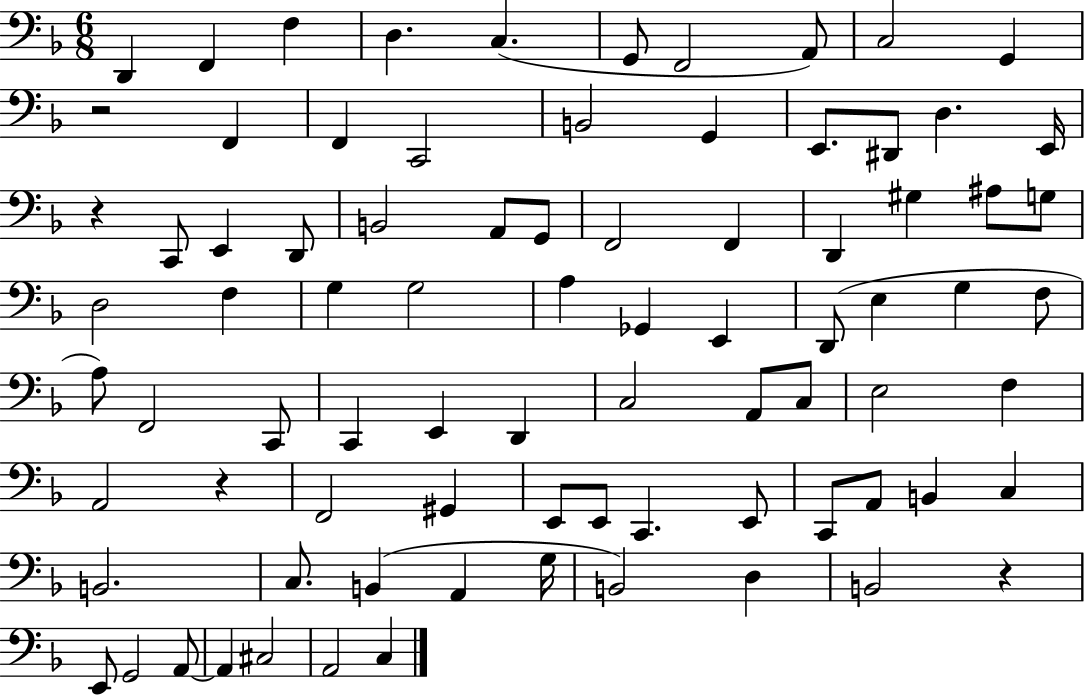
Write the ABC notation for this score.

X:1
T:
M:6/8
L:1/8
K:F clef=bass
D,,2 F,,2 F,2 | D,3 (C,3 | G,, F,,4 A,,) | C,4 G,,2 |
z4 F,,2 | F,,2 C,,4 | =B,,4 G,,2 | E,,3/2 ^D,, =D,3 E,,/2 |
z2 C,, E,,2 D,, | =B,,4 A,, G,, | F,,4 F,,2 | D,,2 ^G,2 ^A, =G, |
D,4 F,2 | G,2 G,4 | A,2 _G,,2 E,,2 | (D,, E,2 G,2 F, |
A,) F,,4 C,, | C,,2 E,,2 D,,2 | C,4 A,, C, | E,4 F,2 |
A,,4 z2 | F,,4 ^G,,2 | E,, E,, C,,3 E,, | C,, A,, =B,,2 C,2 |
=B,,6 | C,3/2 (=B,,2 A,,2 G,/2 | =B,,4) D,2 | =B,,4 z2 |
E,, G,,4 A,,- | A,,2 ^C,4 | A,,4 C,2 |]